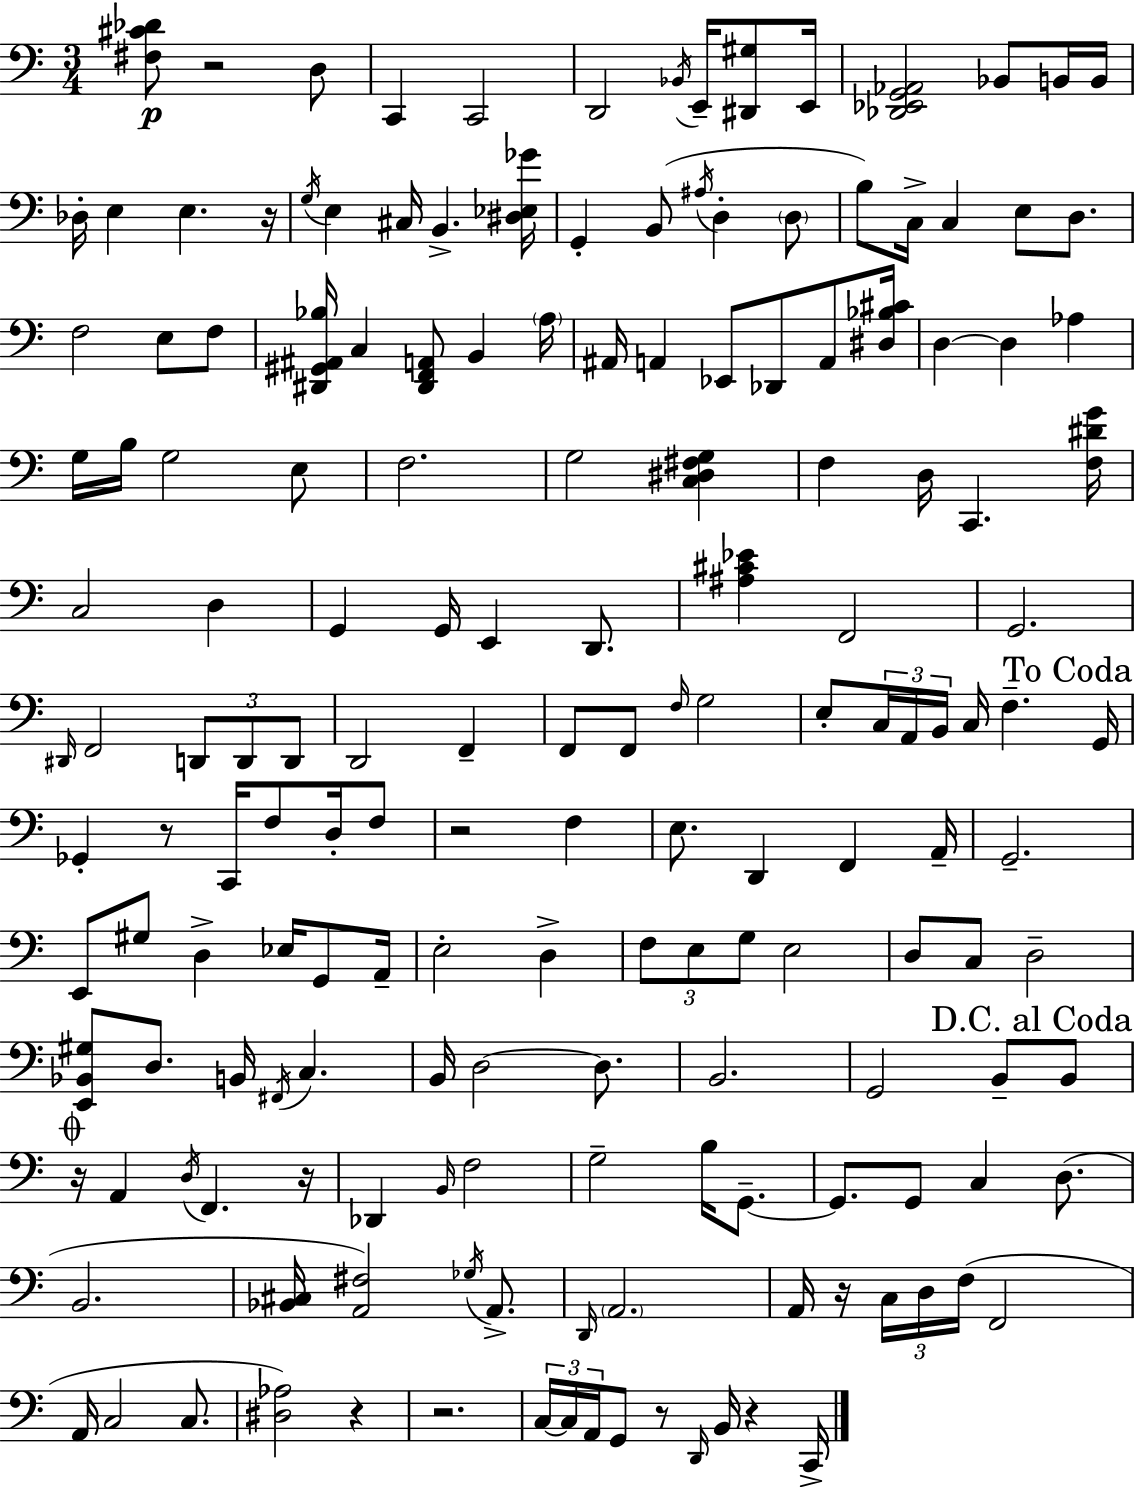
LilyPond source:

{
  \clef bass
  \numericTimeSignature
  \time 3/4
  \key a \minor
  <fis cis' des'>8\p r2 d8 | c,4 c,2 | d,2 \acciaccatura { bes,16 } e,16-- <dis, gis>8 e,16 | <des, ees, g, aes,>2 bes,8 b,16 b,16 | \break des16-. e4 e4. r16 | \acciaccatura { g16 } e4 cis16 b,4.-> <dis ees ges'>16 | g,4-. b,8( \acciaccatura { ais16 } d4-. \parenthesize d8 | b8) c16-> c4 e8 d8. | \break f2 e8 f8 | <dis, gis, ais, bes>16 c4 <dis, f, a,>8 b,4 \parenthesize a16 | ais,16 a,4 ees,8 des,8 a,8 <dis bes cis'>16 | d4~ d4 aes4 | \break g16 b16 g2 e8 | f2. | g2 <c dis fis g>4 | f4 d16 c,4. <f dis' g'>16 | \break c2 d4 | g,4 g,16 e,4 d,8. | <ais cis' ees'>4 f,2 | g,2. | \break \grace { dis,16 } f,2 \tuplet 3/2 { d,8 d,8 d,8 } | d,2 f,4-- | f,8 f,8 \grace { f16 } g2 | e8-. \tuplet 3/2 { c16 a,16 b,16 } c16 f4.-- g,16 | \break \once \override Score.RehearsalMark.break-visibility = #begin-of-line-invisible \once \override Score.RehearsalMark.self-alignment-X = #RIGHT \mark "To Coda" ges,4-. r8 c,16 f8 d16-. f8 | r2 f4 | e8. d,4 f,4 a,16-- | g,2.-- | \break e,8 gis8 d4-> ees16 g,8 a,16-- | e2-. d4-> | \tuplet 3/2 { f8 e8 g8 } e2 | d8 c8 d2-- | \break <e, bes, gis>8 d8. b,16 \acciaccatura { fis,16 } c4. | b,16 d2~ d8. | b,2. | g,2 b,8-- b,8 | \break \once \override Score.RehearsalMark.break-visibility = #begin-of-line-invisible \once \override Score.RehearsalMark.self-alignment-X = #RIGHT \mark "D.C. al Coda" <>^\markup { \musicglyph "scripts.coda" } r16 a,4 \acciaccatura { d16 } f,4. r16 | des,4 \grace { b,16 } f2 | g2-- b16 g,8.--~ | g,8. g,8 c4 d8.( | \break b,2. | <bes, cis>16 <a, fis>2) \acciaccatura { ges16 } a,8.-> | \grace { d,16 } \parenthesize a,2. | a,16 r16 \tuplet 3/2 { c16 d16 f16( } f,2 | \break a,16 c2 c8. | <dis aes>2) r4 | r2. | \tuplet 3/2 { c16~ c16 a,16 } g,8 r8 \grace { d,16 } b,16 r4 c,16-> | \break \bar "|."
}